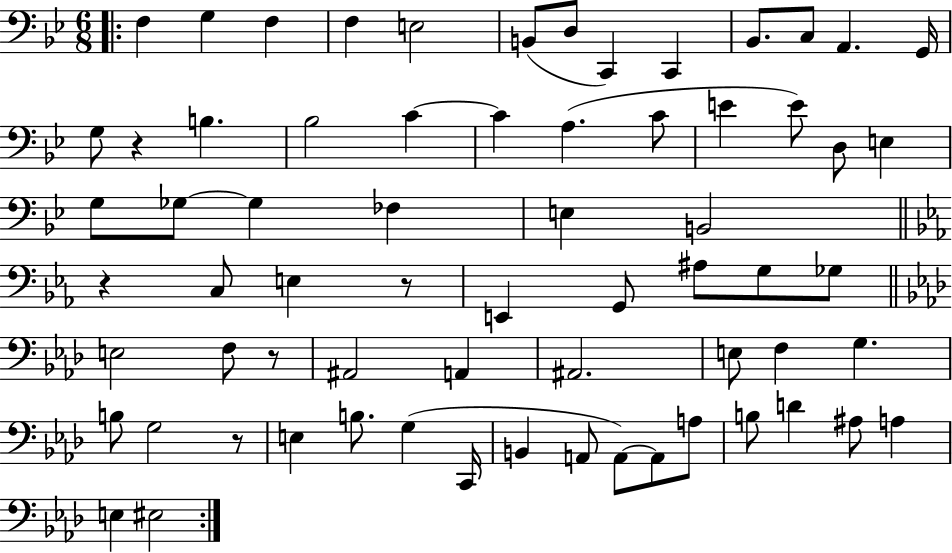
X:1
T:
M:6/8
L:1/8
K:Bb clef=bass
|: F,2 G,2 F,2 | F,2 =E,4 | (=B,, D, C,,2) C,,2 | B,,3/2 C, A,,3 G,,/2 |
G, z2 =B,3 | B,4 C2- | C2 (A,3 C | =E2 =E) D, =E,2 |
G, _G,- _G,2 _F,2 | =E,2 =B,,4 ||
K:Cm clef=bass
z2 C, =E,2 z | =E,,2 G,, ^A, G, _G, ||
K:Ab clef=bass
=E,4 F, z | ^A,,4 =A,,2 | ^A,,6 | =E, F,2 G,3 |
=B, G,4 z | =E,2 =B,3/2 (G,2 C,,/2 | =B,,2 =A,, =A,,-) =A,, =A, | =B, =D2 ^A, =A,2 |
=E,2 ^E,4 :|